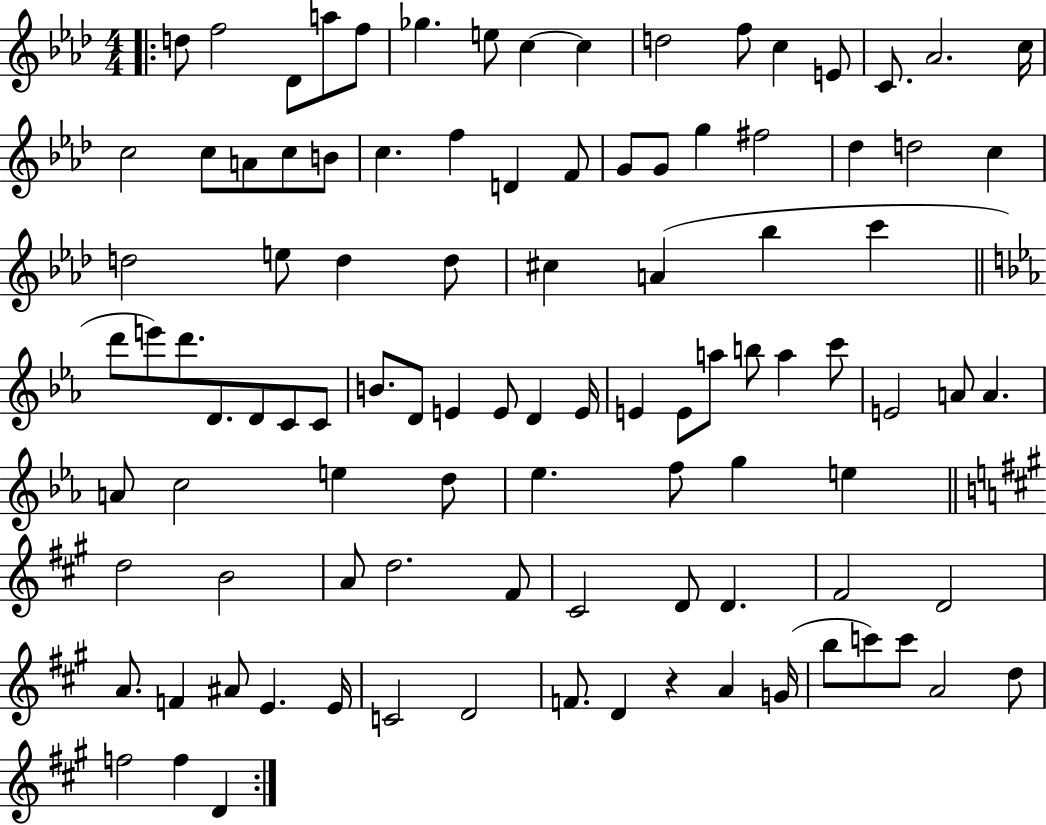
{
  \clef treble
  \numericTimeSignature
  \time 4/4
  \key aes \major
  \repeat volta 2 { \bar ".|:" d''8 f''2 des'8 a''8 f''8 | ges''4. e''8 c''4~ c''4 | d''2 f''8 c''4 e'8 | c'8. aes'2. c''16 | \break c''2 c''8 a'8 c''8 b'8 | c''4. f''4 d'4 f'8 | g'8 g'8 g''4 fis''2 | des''4 d''2 c''4 | \break d''2 e''8 d''4 d''8 | cis''4 a'4( bes''4 c'''4 | \bar "||" \break \key c \minor d'''8 e'''8) d'''8. d'8. d'8 c'8 c'8 | b'8. d'8 e'4 e'8 d'4 e'16 | e'4 e'8 a''8 b''8 a''4 c'''8 | e'2 a'8 a'4. | \break a'8 c''2 e''4 d''8 | ees''4. f''8 g''4 e''4 | \bar "||" \break \key a \major d''2 b'2 | a'8 d''2. fis'8 | cis'2 d'8 d'4. | fis'2 d'2 | \break a'8. f'4 ais'8 e'4. e'16 | c'2 d'2 | f'8. d'4 r4 a'4 g'16( | b''8 c'''8) c'''8 a'2 d''8 | \break f''2 f''4 d'4 | }
}